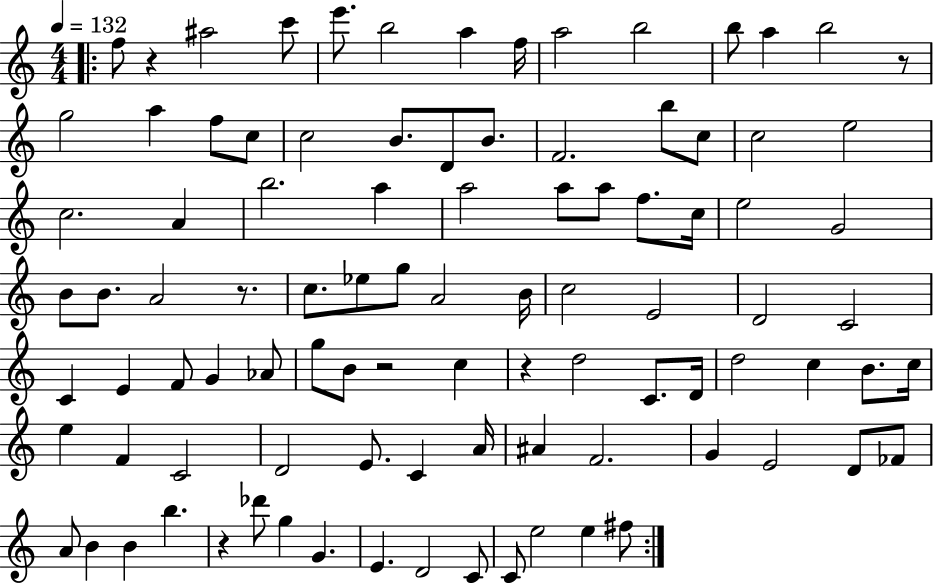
F5/e R/q A#5/h C6/e E6/e. B5/h A5/q F5/s A5/h B5/h B5/e A5/q B5/h R/e G5/h A5/q F5/e C5/e C5/h B4/e. D4/e B4/e. F4/h. B5/e C5/e C5/h E5/h C5/h. A4/q B5/h. A5/q A5/h A5/e A5/e F5/e. C5/s E5/h G4/h B4/e B4/e. A4/h R/e. C5/e. Eb5/e G5/e A4/h B4/s C5/h E4/h D4/h C4/h C4/q E4/q F4/e G4/q Ab4/e G5/e B4/e R/h C5/q R/q D5/h C4/e. D4/s D5/h C5/q B4/e. C5/s E5/q F4/q C4/h D4/h E4/e. C4/q A4/s A#4/q F4/h. G4/q E4/h D4/e Fb4/e A4/e B4/q B4/q B5/q. R/q Db6/e G5/q G4/q. E4/q. D4/h C4/e C4/e E5/h E5/q F#5/e